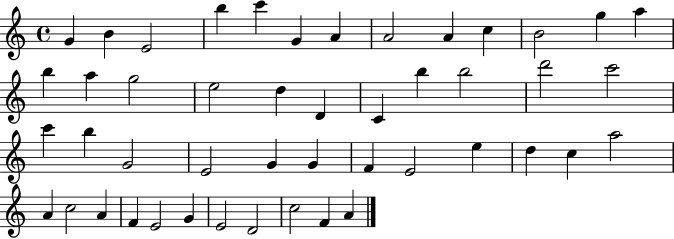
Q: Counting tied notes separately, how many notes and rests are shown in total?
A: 47